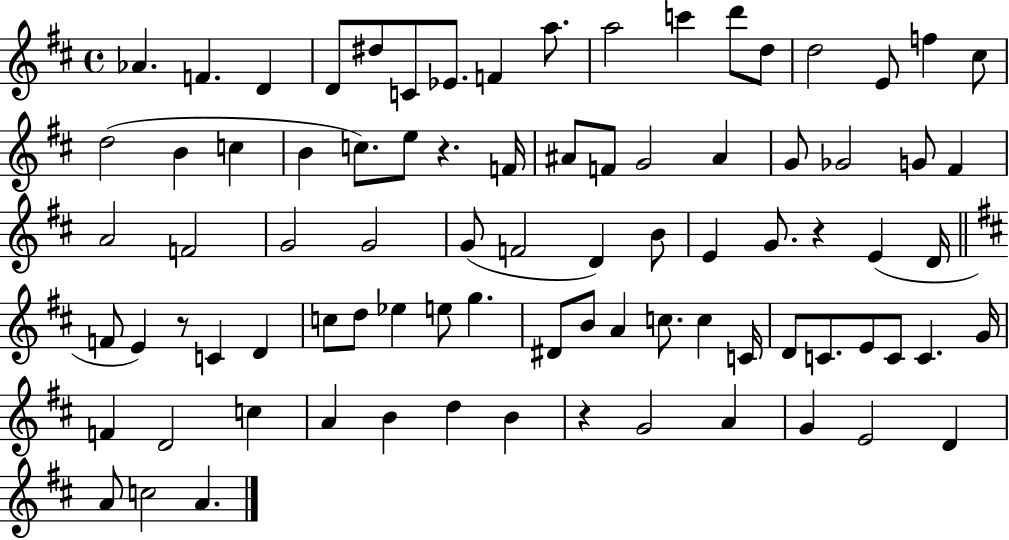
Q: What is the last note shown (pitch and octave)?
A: A4